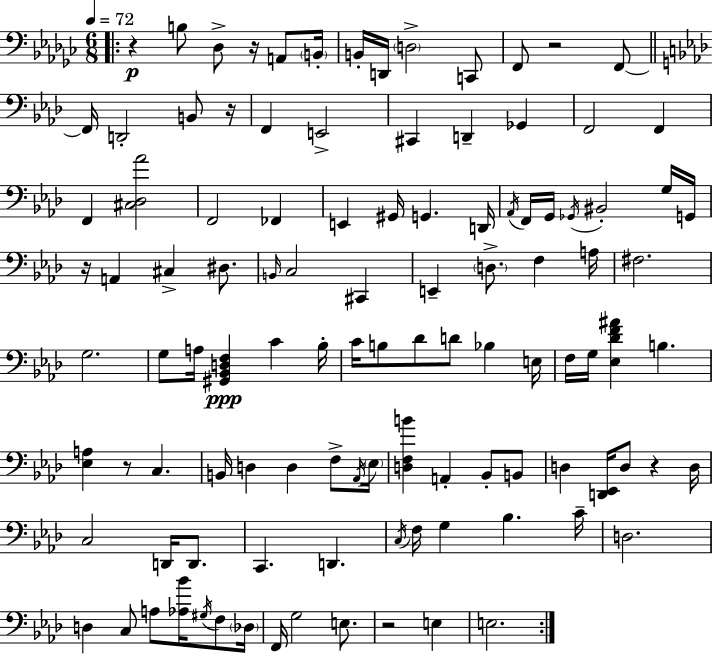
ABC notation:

X:1
T:
M:6/8
L:1/8
Q:1/4=72
K:Ebm clef=bass
|: !p!z2 =B, !accent!D, z/2 =A,, .=B,,/2 | .=B,,/2 =D,,/2 !accent!=D,4 =C,, | F,, z4 F,,- ||
K:Fm clef=bass
F,,/2 .=D,,4 =B,, z/2 | F,,2 !accent!=E,,4 | ^C,,2 !tenuto!=D,,2 _G,,2 | F,,4 F,,2 |
F,,2 [^C,D,A]4 | F,,4 _F,,2 | =E,,2 ^G,,/2 =G,,3 =D,,/2 | {/A,,/2} F,,/2 G,,/2 {/_G,,/2} .^B,,4 =G,/2 =G,,/2 |
z/2 =A,,2 !accent!^C,2 ^D,3/2 | {=B,,/2} C,4 ^C,,2 | !tenuto!=E,,2 !accent!=D,3/2 F,2 =A,/2 | ^F,6 |
G,6 | G, =A,/2 !ppp![^G,,B,,=D,F,]2 C2 .B,/2 | C/2 =B, D =D _B,2 =E,/2 | F,/2 G,/2 [E,DF^A]2 =B,3 |
[E,=A,]2 z C,3 | =B,,/2 =D,2 =D,2 !accent!F, {/A,,/2} E,/2 | [=D,F,=B]2 .=A,,2 ._B,, =B,, | =D,2 [=D,,E,,]/2 =D, z2 =D,/2 |
C,4 =D,,/2 =D,,3/2 | C,,3 =D,,3 | {/C,/2} F,/2 G,2 B,3 !tenuto!C/2 | =D,6 |
=D,2 C, =A, [_A,B]/2 {/^G,/2} F, _D,/2 | F,,/2 G,4 =E,3/2 | z4 =E,2 | =E,6 :|